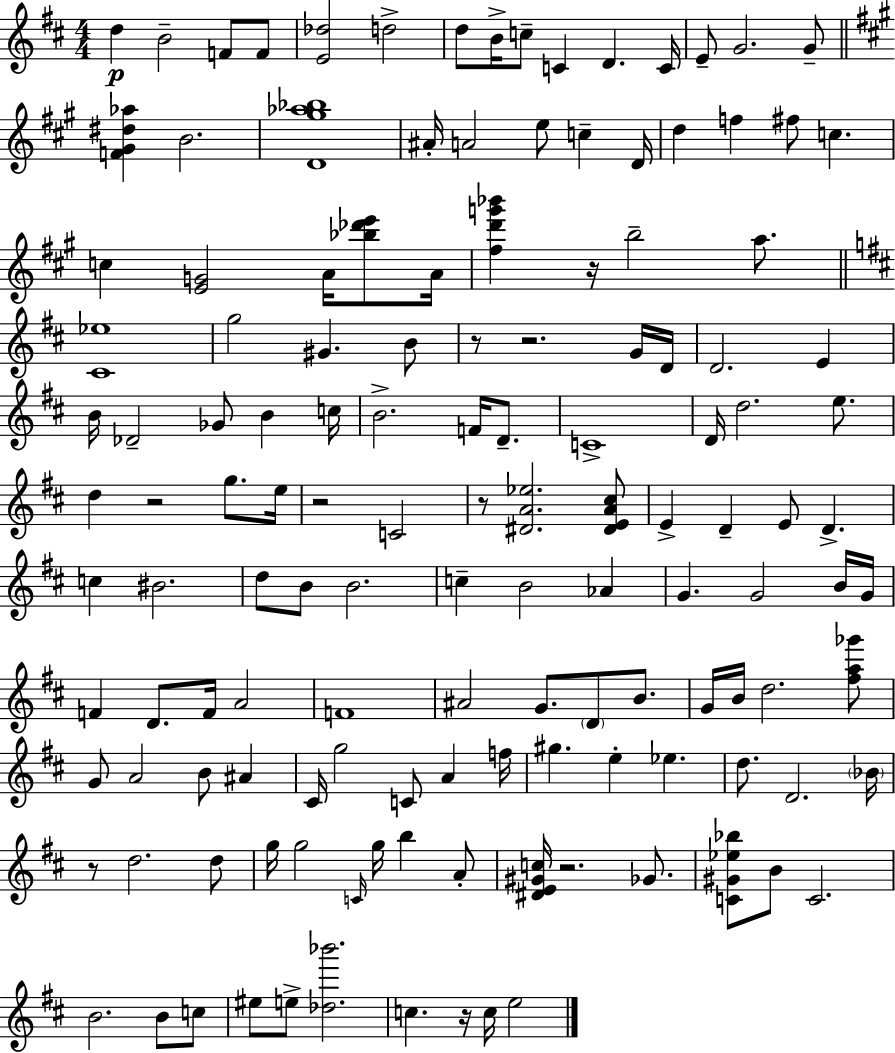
D5/q B4/h F4/e F4/e [E4,Db5]/h D5/h D5/e B4/s C5/e C4/q D4/q. C4/s E4/e G4/h. G4/e [F4,G#4,D#5,Ab5]/q B4/h. [D4,G#5,Ab5,Bb5]/w A#4/s A4/h E5/e C5/q D4/s D5/q F5/q F#5/e C5/q. C5/q [E4,G4]/h A4/s [Bb5,Db6,E6]/e A4/s [F#5,D6,G6,Bb6]/q R/s B5/h A5/e. [C#4,Eb5]/w G5/h G#4/q. B4/e R/e R/h. G4/s D4/s D4/h. E4/q B4/s Db4/h Gb4/e B4/q C5/s B4/h. F4/s D4/e. C4/w D4/s D5/h. E5/e. D5/q R/h G5/e. E5/s R/h C4/h R/e [D#4,A4,Eb5]/h. [D#4,E4,A4,C#5]/e E4/q D4/q E4/e D4/q. C5/q B#4/h. D5/e B4/e B4/h. C5/q B4/h Ab4/q G4/q. G4/h B4/s G4/s F4/q D4/e. F4/s A4/h F4/w A#4/h G4/e. D4/e B4/e. G4/s B4/s D5/h. [F#5,A5,Gb6]/e G4/e A4/h B4/e A#4/q C#4/s G5/h C4/e A4/q F5/s G#5/q. E5/q Eb5/q. D5/e. D4/h. Bb4/s R/e D5/h. D5/e G5/s G5/h {C4/s} G5/s B5/q A4/e [D#4,E4,G#4,C5]/s R/h. Gb4/e. [C4,G#4,Eb5,Bb5]/e B4/e C4/h. B4/h. B4/e C5/e E#5/e E5/e [Db5,Bb6]/h. C5/q. R/s C5/s E5/h